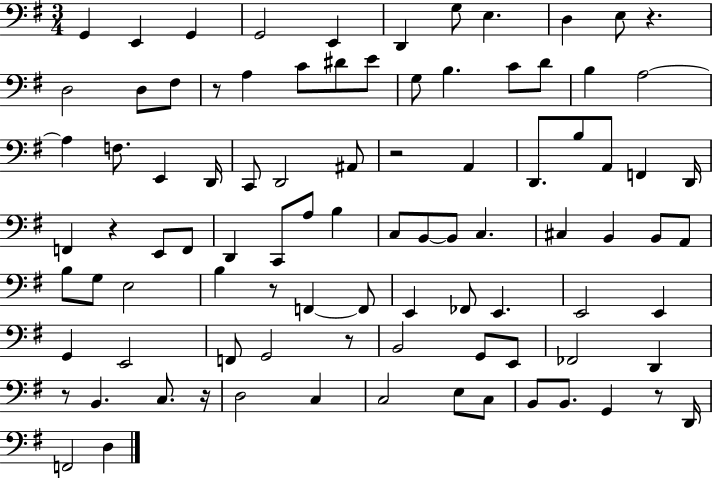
G2/q E2/q G2/q G2/h E2/q D2/q G3/e E3/q. D3/q E3/e R/q. D3/h D3/e F#3/e R/e A3/q C4/e D#4/e E4/e G3/e B3/q. C4/e D4/e B3/q A3/h A3/q F3/e. E2/q D2/s C2/e D2/h A#2/e R/h A2/q D2/e. B3/e A2/e F2/q D2/s F2/q R/q E2/e F2/e D2/q C2/e A3/e B3/q C3/e B2/e B2/e C3/q. C#3/q B2/q B2/e A2/e B3/e G3/e E3/h B3/q R/e F2/q F2/e E2/q Fb2/e E2/q. E2/h E2/q G2/q E2/h F2/e G2/h R/e B2/h G2/e E2/e Fb2/h D2/q R/e B2/q. C3/e. R/s D3/h C3/q C3/h E3/e C3/e B2/e B2/e. G2/q R/e D2/s F2/h D3/q